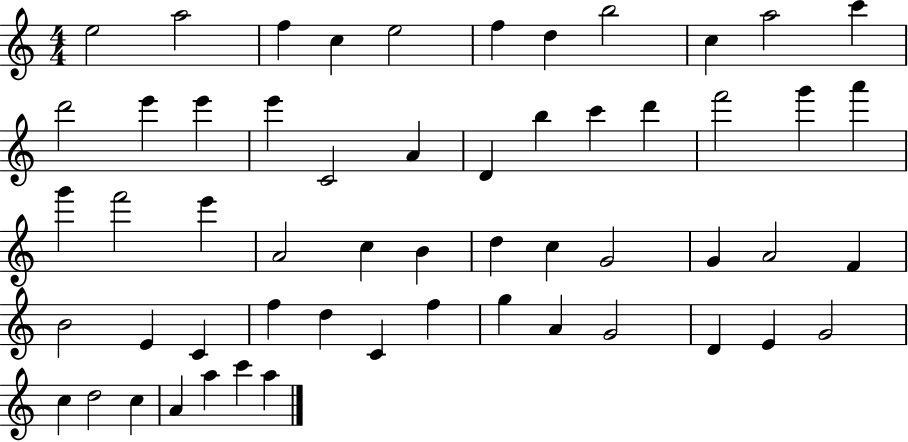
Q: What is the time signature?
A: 4/4